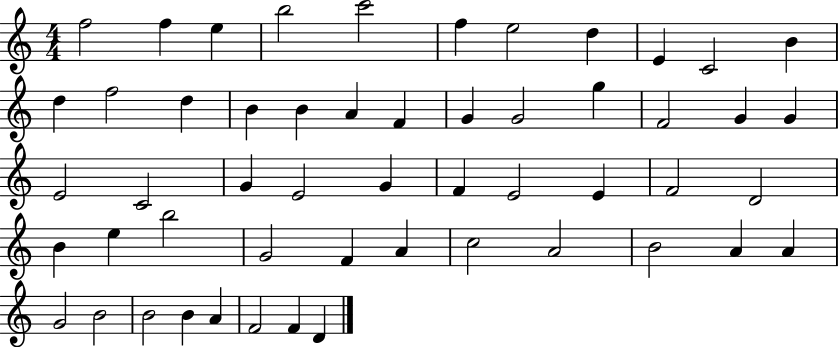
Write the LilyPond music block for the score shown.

{
  \clef treble
  \numericTimeSignature
  \time 4/4
  \key c \major
  f''2 f''4 e''4 | b''2 c'''2 | f''4 e''2 d''4 | e'4 c'2 b'4 | \break d''4 f''2 d''4 | b'4 b'4 a'4 f'4 | g'4 g'2 g''4 | f'2 g'4 g'4 | \break e'2 c'2 | g'4 e'2 g'4 | f'4 e'2 e'4 | f'2 d'2 | \break b'4 e''4 b''2 | g'2 f'4 a'4 | c''2 a'2 | b'2 a'4 a'4 | \break g'2 b'2 | b'2 b'4 a'4 | f'2 f'4 d'4 | \bar "|."
}